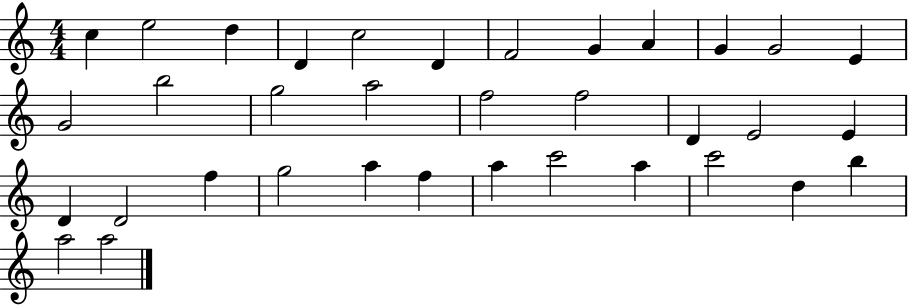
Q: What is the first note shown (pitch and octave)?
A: C5